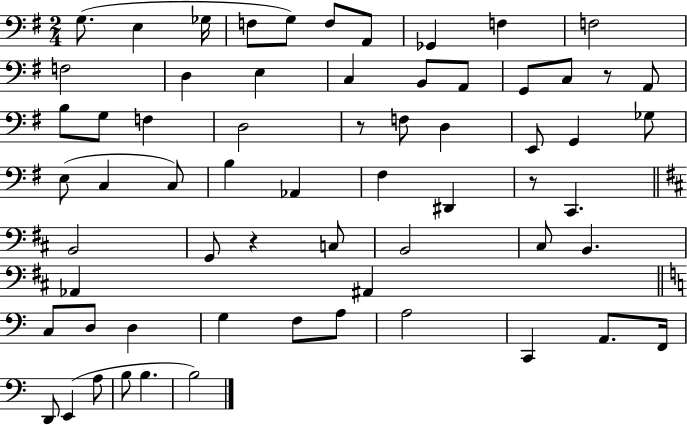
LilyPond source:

{
  \clef bass
  \numericTimeSignature
  \time 2/4
  \key g \major
  g8.( e4 ges16 | f8 g8) f8 a,8 | ges,4 f4 | f2 | \break f2 | d4 e4 | c4 b,8 a,8 | g,8 c8 r8 a,8 | \break b8 g8 f4 | d2 | r8 f8 d4 | e,8 g,4 ges8 | \break e8( c4 c8) | b4 aes,4 | fis4 dis,4 | r8 c,4. | \break \bar "||" \break \key b \minor b,2 | g,8 r4 c8 | b,2 | cis8 b,4. | \break aes,4 ais,4 | \bar "||" \break \key a \minor c8 d8 d4 | g4 f8 a8 | a2 | c,4 a,8. f,16 | \break d,8 e,4( a8 | b8 b4. | b2) | \bar "|."
}